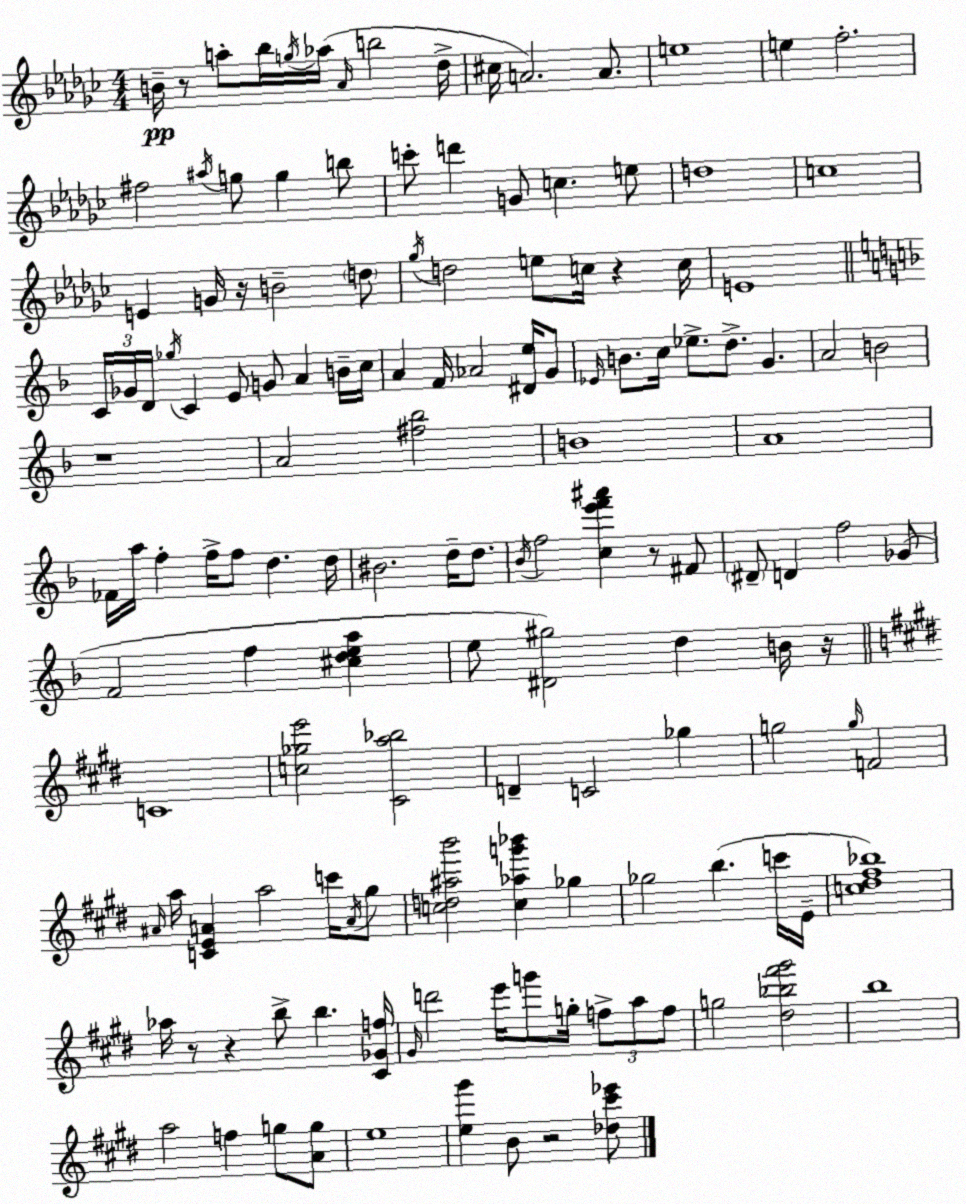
X:1
T:
M:4/4
L:1/8
K:Ebm
!pp!!tenuto!=B/2 z .=a _b/2 {/=g/2} (_a/2 {_A/2} =b4 !accent!d/2 | ^c/2 =A6) =A3/2 | =e8 | =e2 .f6 |
^f4 {/^a/2} =g =g2 =b | .=c' =d'2 =G =c3 =e | =d8 | =c8 |
=E2 =G/2 z/2 !tenuto!=B4 =d | {/g/2} =d4 =e =c/2 z2 =c/2 | =E8 ||
K:F
(3C/2 _G/2 D/2 {/_g/2} C2 E =G A2 !tenuto!=B/2 c/2 | A2 F/2 _A4 [^De]/2 G | {_E/2} =B3/2 c/2 !accent!_e3/2 !accent!d3/2 G3 | A4 =B4 |
z8 | A4 [^fb]4 | =B8 | A8 |
_F/2 a/2 .=f2 !accent!=f/2 =f d3 d/2 | ^B6 !tenuto!d/2 d3/2 | {/B/2} f4 [ce'f'^a']2 z ^F | !tenuto!^D =D2 f4 (_G |
F4 f2 [^cdea]2 | e [^D^g]4) =d2 =B/2 z/2 ||
K:E
=C8 | [=c_ge']4 [^Ca_b]4 | !tenuto!=D2 =C4 _g2 | =g4 {=g/2} =F4 |
{^A/2} =a/2 [=CE=A]2 =a4 =c'/2 {/=A/2} g | [=c=d^ab']4 [=c_a=g'_b']2 _g2 | _g4 (b3 =c'/2 !tenuto!E/2 | [=cdf_b]8) |
_a/2 z z2 !accent!b b3 [C_G=f]/2 | {G/2} =d'4 e'/2 =g' .=g/2 (3!accent!=f a =f | =g4 [d_bf'^g']4 | b8 |
a4 =f2 =g [A=g] | e8 | [eg']2 B z4 [_dc'_e'] |]